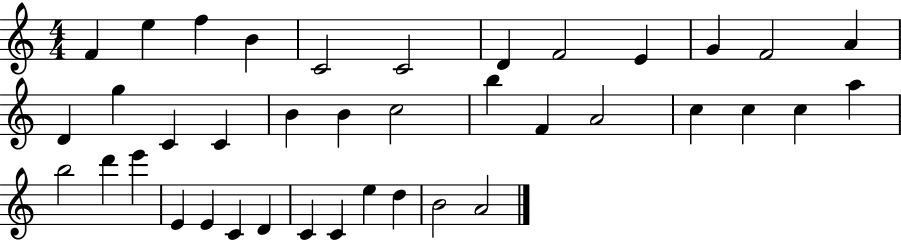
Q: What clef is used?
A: treble